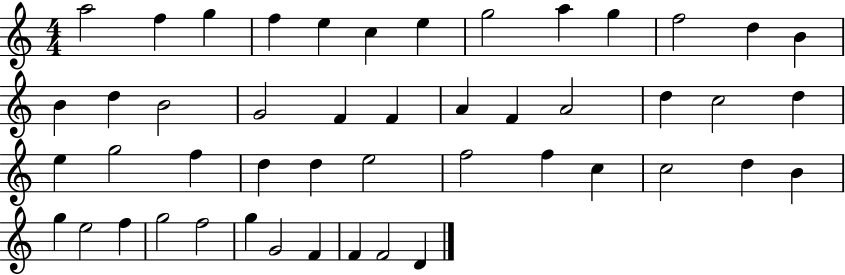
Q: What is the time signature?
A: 4/4